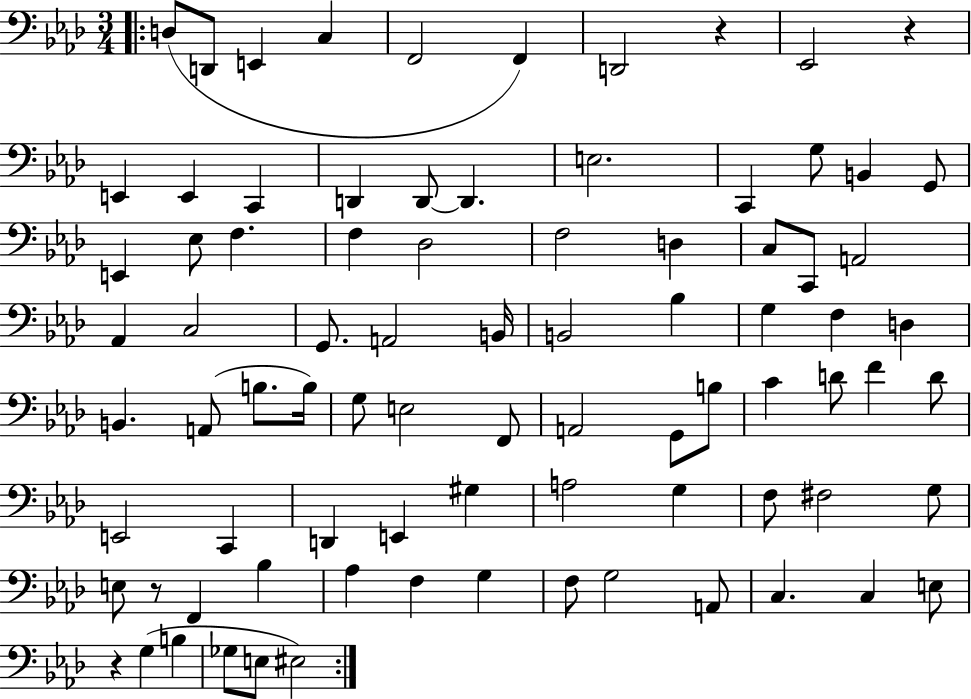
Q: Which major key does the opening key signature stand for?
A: Ab major